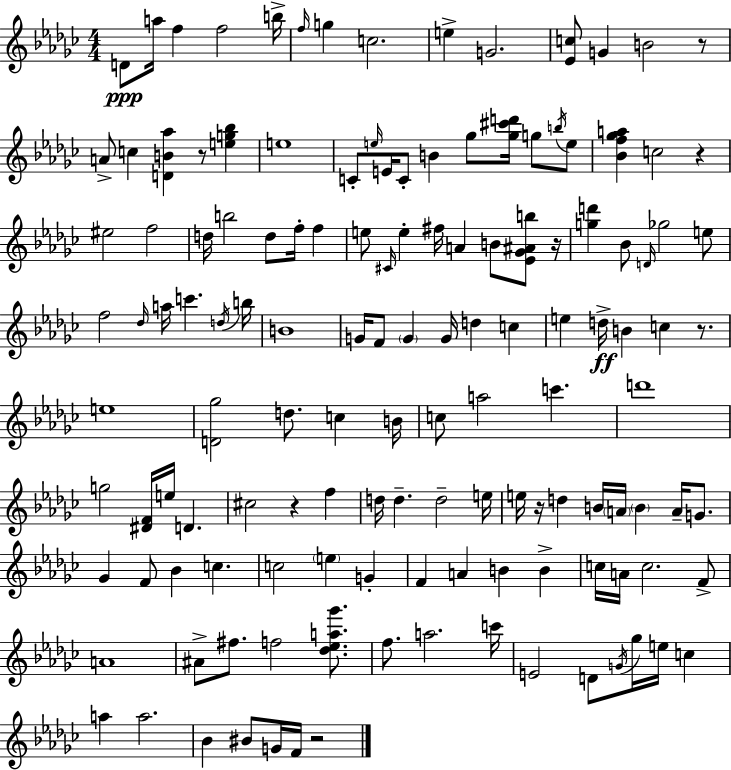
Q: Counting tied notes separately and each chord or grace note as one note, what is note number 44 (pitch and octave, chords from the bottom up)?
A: [Eb4,Gb4,A#4,B5]